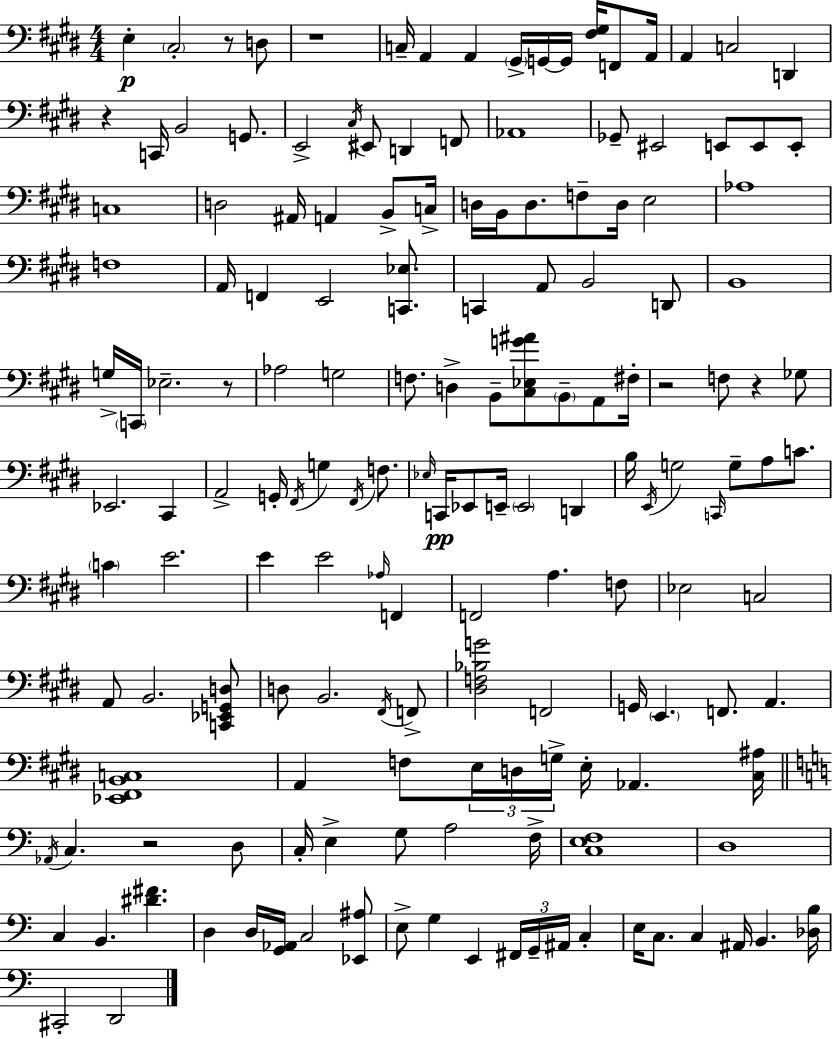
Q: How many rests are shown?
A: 7